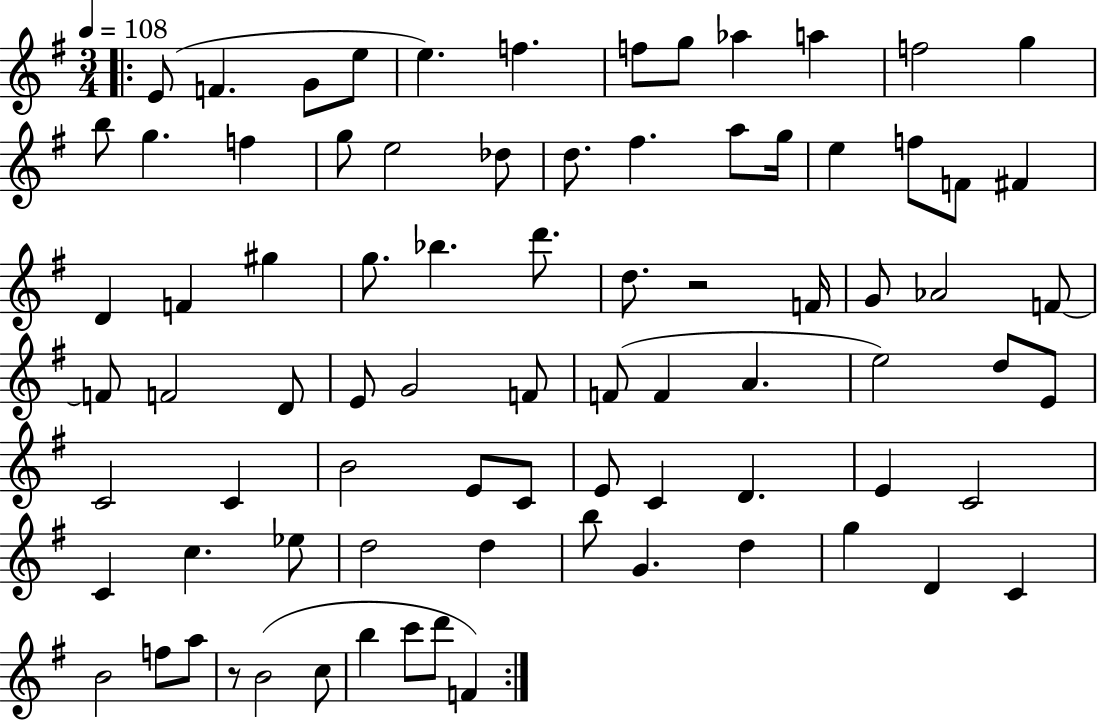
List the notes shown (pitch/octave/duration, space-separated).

E4/e F4/q. G4/e E5/e E5/q. F5/q. F5/e G5/e Ab5/q A5/q F5/h G5/q B5/e G5/q. F5/q G5/e E5/h Db5/e D5/e. F#5/q. A5/e G5/s E5/q F5/e F4/e F#4/q D4/q F4/q G#5/q G5/e. Bb5/q. D6/e. D5/e. R/h F4/s G4/e Ab4/h F4/e F4/e F4/h D4/e E4/e G4/h F4/e F4/e F4/q A4/q. E5/h D5/e E4/e C4/h C4/q B4/h E4/e C4/e E4/e C4/q D4/q. E4/q C4/h C4/q C5/q. Eb5/e D5/h D5/q B5/e G4/q. D5/q G5/q D4/q C4/q B4/h F5/e A5/e R/e B4/h C5/e B5/q C6/e D6/e F4/q